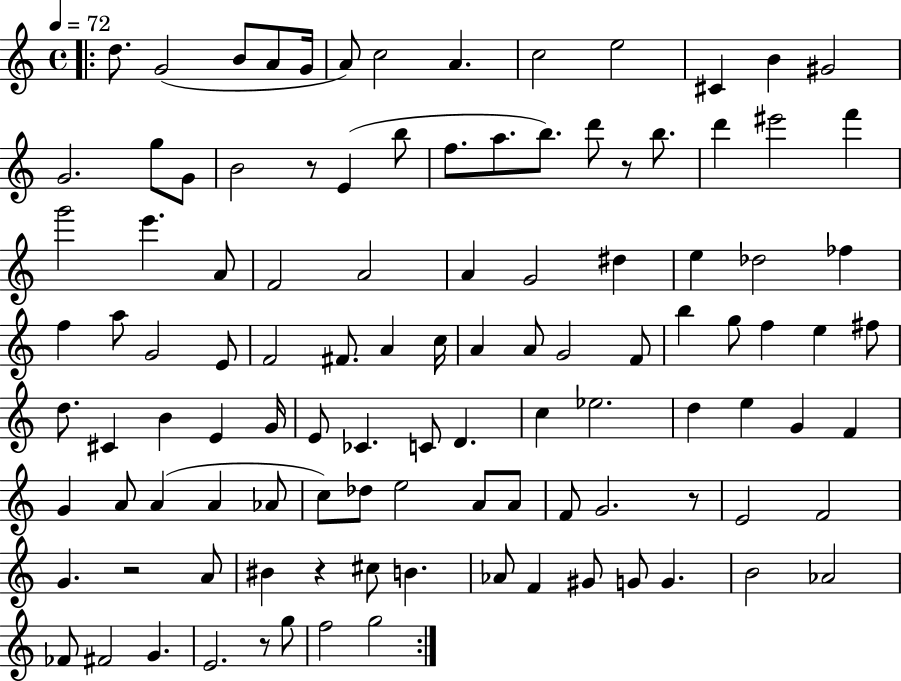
{
  \clef treble
  \time 4/4
  \defaultTimeSignature
  \key c \major
  \tempo 4 = 72
  \repeat volta 2 { \bar ".|:" d''8. g'2( b'8 a'8 g'16 | a'8) c''2 a'4. | c''2 e''2 | cis'4 b'4 gis'2 | \break g'2. g''8 g'8 | b'2 r8 e'4( b''8 | f''8. a''8. b''8.) d'''8 r8 b''8. | d'''4 eis'''2 f'''4 | \break g'''2 e'''4. a'8 | f'2 a'2 | a'4 g'2 dis''4 | e''4 des''2 fes''4 | \break f''4 a''8 g'2 e'8 | f'2 fis'8. a'4 c''16 | a'4 a'8 g'2 f'8 | b''4 g''8 f''4 e''4 fis''8 | \break d''8. cis'4 b'4 e'4 g'16 | e'8 ces'4. c'8 d'4. | c''4 ees''2. | d''4 e''4 g'4 f'4 | \break g'4 a'8 a'4( a'4 aes'8 | c''8) des''8 e''2 a'8 a'8 | f'8 g'2. r8 | e'2 f'2 | \break g'4. r2 a'8 | bis'4 r4 cis''8 b'4. | aes'8 f'4 gis'8 g'8 g'4. | b'2 aes'2 | \break fes'8 fis'2 g'4. | e'2. r8 g''8 | f''2 g''2 | }
}